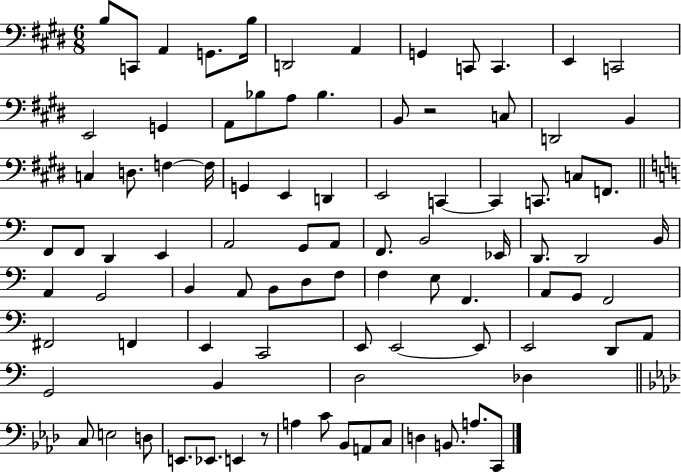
B3/e C2/e A2/q G2/e. B3/s D2/h A2/q G2/q C2/e C2/q. E2/q C2/h E2/h G2/q A2/e Bb3/e A3/e Bb3/q. B2/e R/h C3/e D2/h B2/q C3/q D3/e. F3/q F3/s G2/q E2/q D2/q E2/h C2/q C2/q C2/e. C3/e F2/e. F2/e F2/e D2/q E2/q A2/h G2/e A2/e F2/e. B2/h Eb2/s D2/e. D2/h B2/s A2/q G2/h B2/q A2/e B2/e D3/e F3/e F3/q E3/e F2/q. A2/e G2/e F2/h F#2/h F2/q E2/q C2/h E2/e E2/h E2/e E2/h D2/e A2/e G2/h B2/q D3/h Db3/q C3/e E3/h D3/e E2/e. Eb2/e. E2/q R/e A3/q C4/e Bb2/e A2/e C3/e D3/q B2/e. A3/e. C2/e